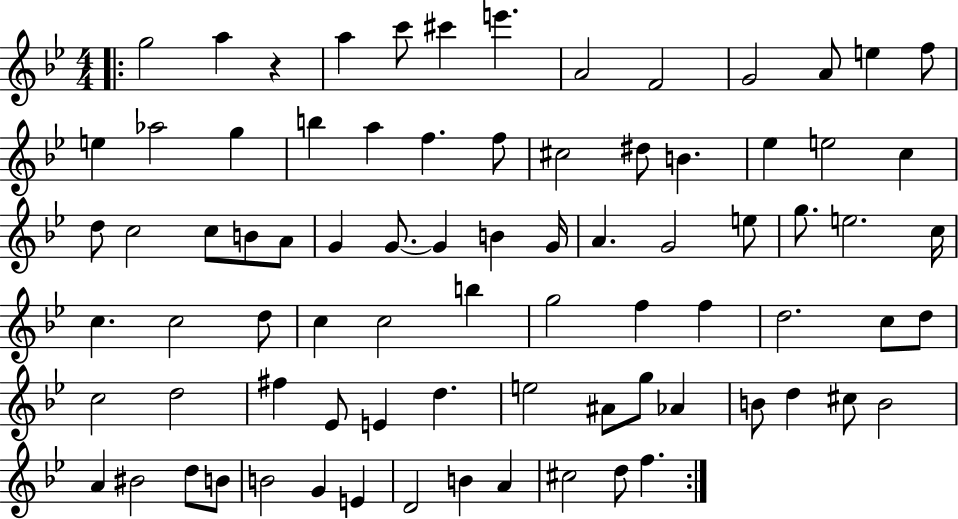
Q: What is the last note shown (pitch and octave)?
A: F5